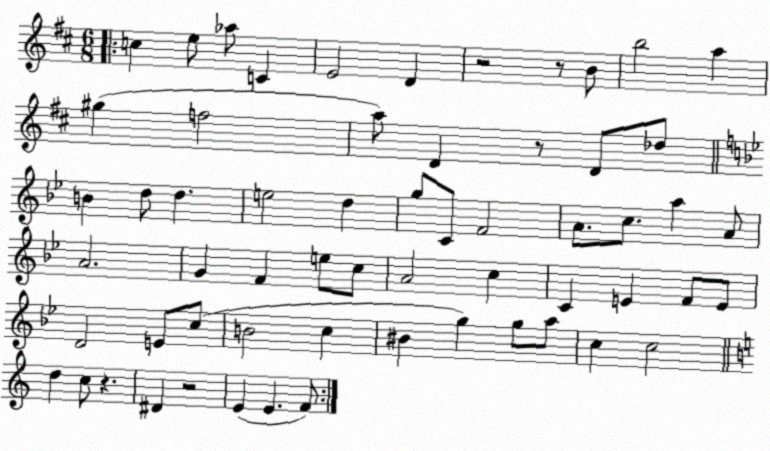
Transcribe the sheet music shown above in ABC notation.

X:1
T:
M:6/8
L:1/8
K:D
|: =c2 e _a =C2 | E4 D2 | z4 z B | b4 a2 |
(^g2 =f4 | a) D2 z D _d ||
K:Gm
=B2 d d3 | =e4 d2 | g C F4 | A3/2 c3/2 a2 A |
A6 | G2 F2 =e c | A4 c2 | C2 =E2 F =E |
D4 =E (c | =B4 c2 | ^B2 g2) g a | c2 c4 ||
K:C
d2 c z3 | ^D2 z4 | (E2 E3 F) :|